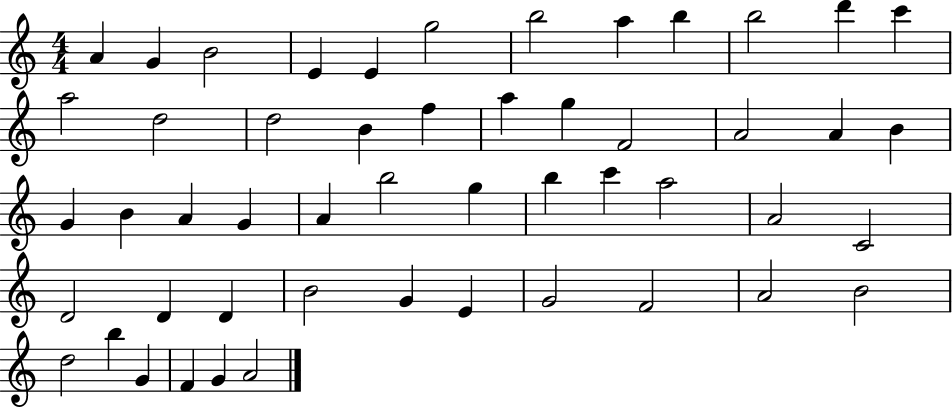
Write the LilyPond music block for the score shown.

{
  \clef treble
  \numericTimeSignature
  \time 4/4
  \key c \major
  a'4 g'4 b'2 | e'4 e'4 g''2 | b''2 a''4 b''4 | b''2 d'''4 c'''4 | \break a''2 d''2 | d''2 b'4 f''4 | a''4 g''4 f'2 | a'2 a'4 b'4 | \break g'4 b'4 a'4 g'4 | a'4 b''2 g''4 | b''4 c'''4 a''2 | a'2 c'2 | \break d'2 d'4 d'4 | b'2 g'4 e'4 | g'2 f'2 | a'2 b'2 | \break d''2 b''4 g'4 | f'4 g'4 a'2 | \bar "|."
}